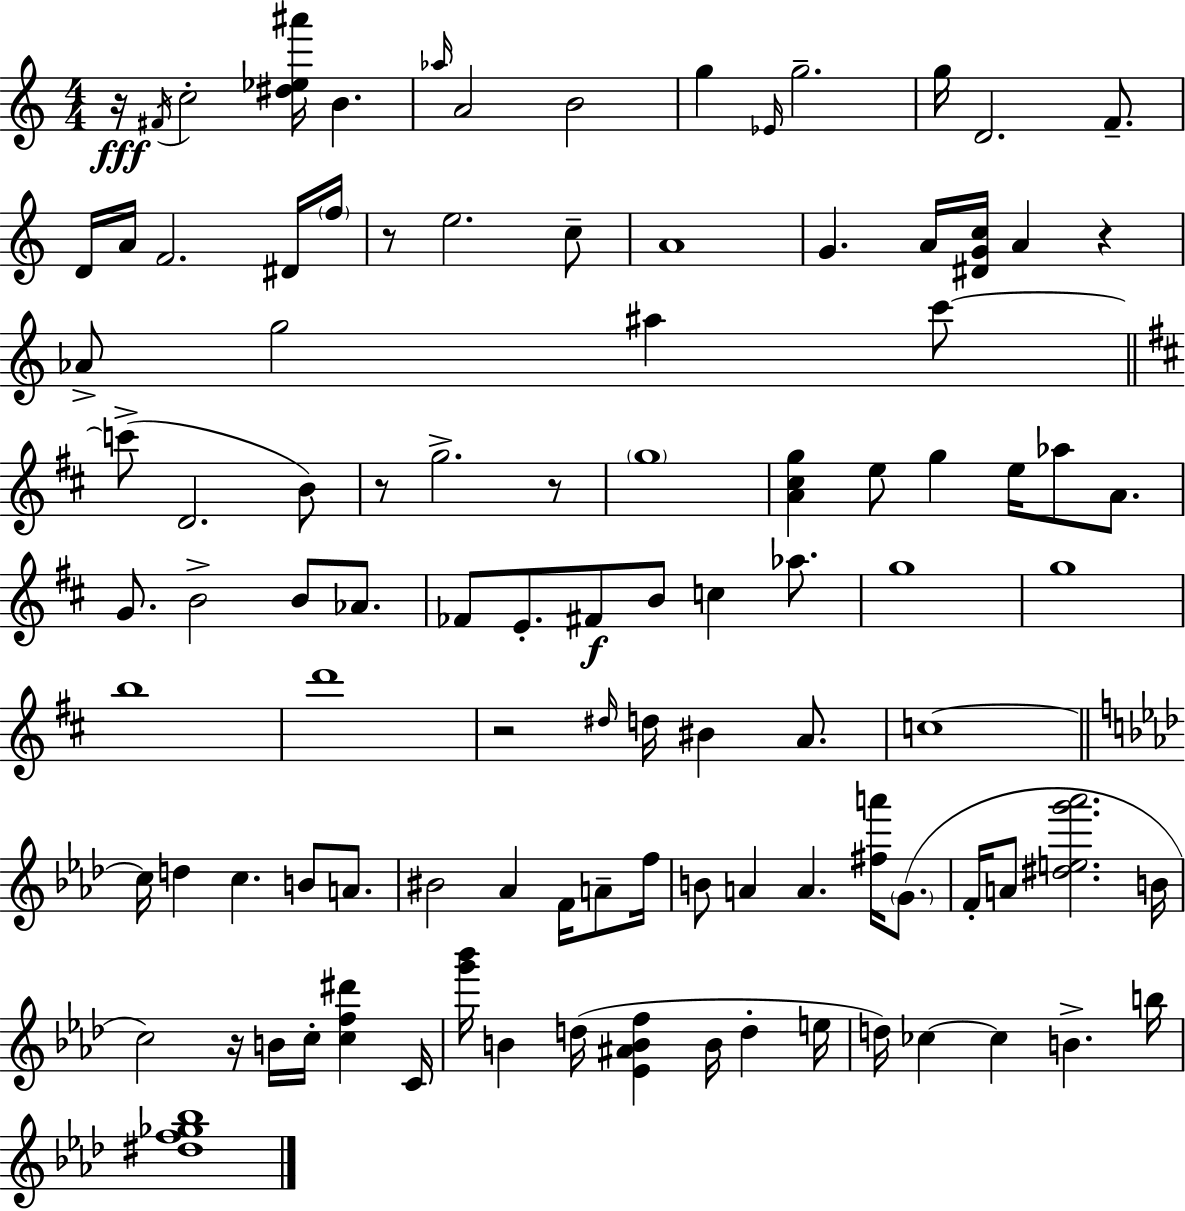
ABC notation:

X:1
T:
M:4/4
L:1/8
K:C
!fff!z/2 {/^F/2} .c4 [^d_e^a']/2 B3 | {_a/2} =A4 B4 | g2 {_E/2} !tenuto!g6 | g/2 D6 !tenuto!F3/2 |
D/2 A/2 F6 ^D/2 f/2 | z e6 !tenuto!c | A8 | G3 A/2 [^DGc]/2 A2 z2 |
!accent!_A g4 ^a2 c'- ||
K:D
(!accent!=c' D6 B) | z !accent!g6 z | g8 | [Acg]2 e g2 e/2 _a =A3/2 |
G3/2 !accent!B4 B _A3/2 | _F .E3/2 !f!^F B =c2 _a3/2 | g8 | g8 |
b8 | d'8 | z4 {^d/2} =d/2 ^B2 A3/2 | =c8- ||
K:Ab
c/2 =d2 c3 =B =A3/2 | ^B4 A2 F/2 !tenuto!=A f/2 | =B =A2 =A3 [^f=a']/2 (G3/2 | .F/2 =A [^d=eg'_a']6 =B/2 |
c4) z/2 =B/2 .c/2 [cf^d']2 C/2 | [g'b']/2 =B2 (=d/2 [E^A=Bf]2 =B/2 .=d2 =e/2 | =d/2) _c2- _c2 !accent!=B3 =b/2 | [^df_gb]8 |]